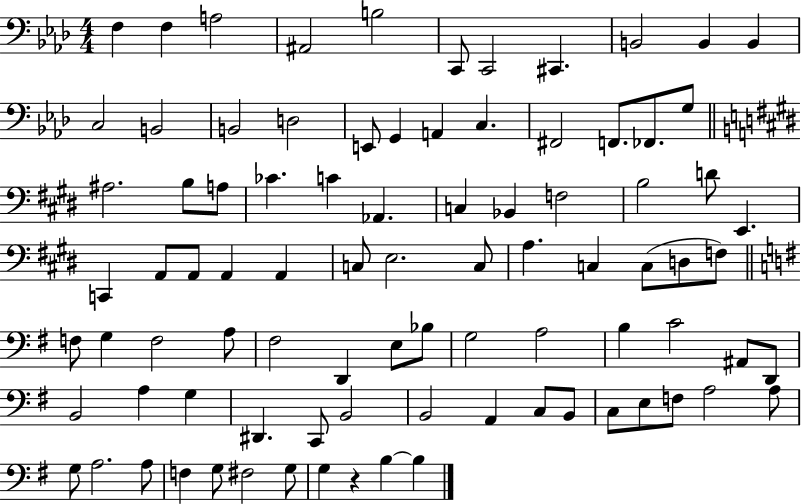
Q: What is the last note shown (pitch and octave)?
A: B3